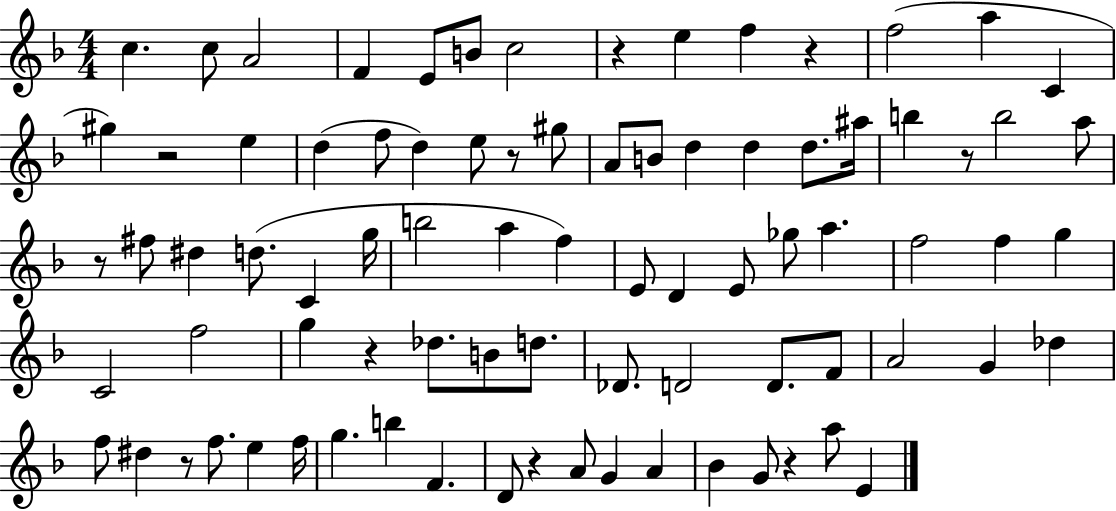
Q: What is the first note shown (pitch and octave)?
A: C5